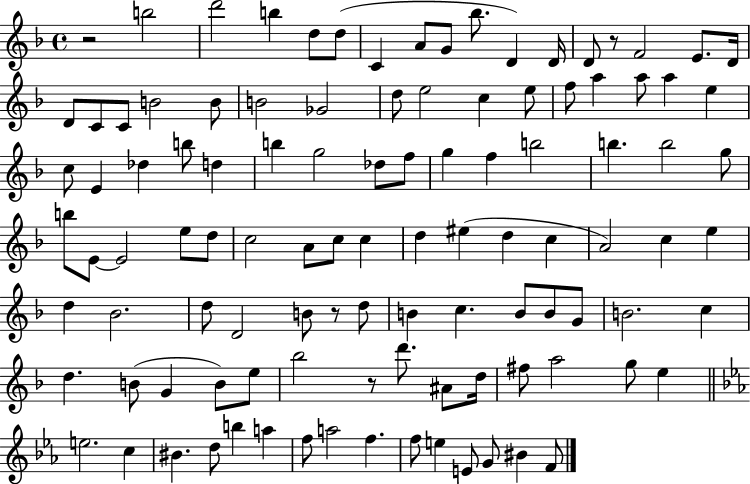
R/h B5/h D6/h B5/q D5/e D5/e C4/q A4/e G4/e Bb5/e. D4/q D4/s D4/e R/e F4/h E4/e. D4/s D4/e C4/e C4/e B4/h B4/e B4/h Gb4/h D5/e E5/h C5/q E5/e F5/e A5/q A5/e A5/q E5/q C5/e E4/q Db5/q B5/e D5/q B5/q G5/h Db5/e F5/e G5/q F5/q B5/h B5/q. B5/h G5/e B5/e E4/e E4/h E5/e D5/e C5/h A4/e C5/e C5/q D5/q E#5/q D5/q C5/q A4/h C5/q E5/q D5/q Bb4/h. D5/e D4/h B4/e R/e D5/e B4/q C5/q. B4/e B4/e G4/e B4/h. C5/q D5/q. B4/e G4/q B4/e E5/e Bb5/h R/e D6/e. A#4/e D5/s F#5/e A5/h G5/e E5/q E5/h. C5/q B#4/q. D5/e B5/q A5/q F5/e A5/h F5/q. F5/e E5/q E4/e G4/e B#4/q F4/e